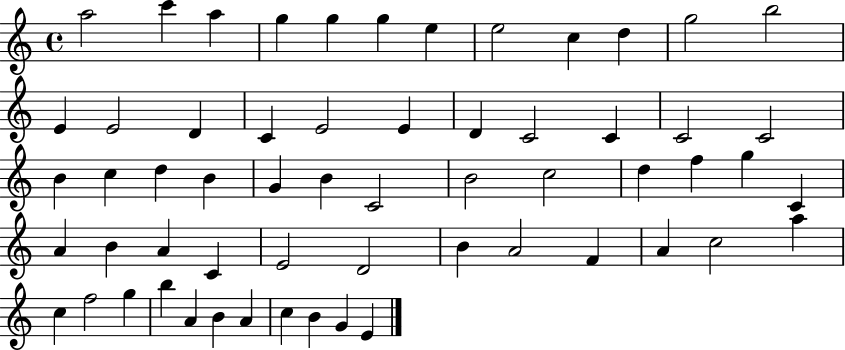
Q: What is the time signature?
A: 4/4